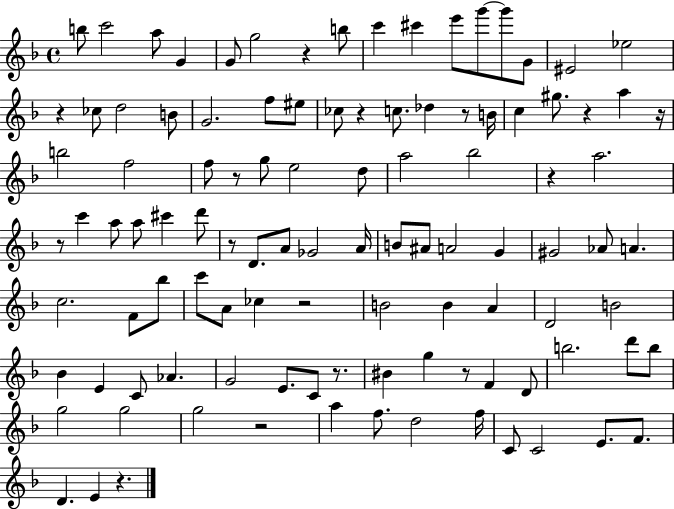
X:1
T:
M:C
L:1/8
K:F
=b c'4 a G2 | G g4 z2 =b | c'2 ^c'2 e' g'- g' G | ^E4 _e4 |
z2 _c d4 =B | G6 f ^e | _c z2 =c3/2 _d2 z =B/2 | c2 ^g3/2 z2 a2 z/2 |
=b4 f4 | f z g e4 d | a4 b4 | z2 a6 |
z c'2 a a ^c'2 d' | z D3/2 A _G4 A/2 | =B ^A =A4 G2 | ^G4 _A =A3 |
c6 F b | c' A _c2 z4 | =B4 =B2 A2 | D4 =B4 |
B2 E2 C _A3 | G4 E3/2 C z3/2 | ^B2 g2 z F2 D | =b6 d' =b |
g4 g4 | g4 z4 | a2 f3/2 d4 f/2 | C C4 E3/2 F3/2 |
D3 E2 z3 |]